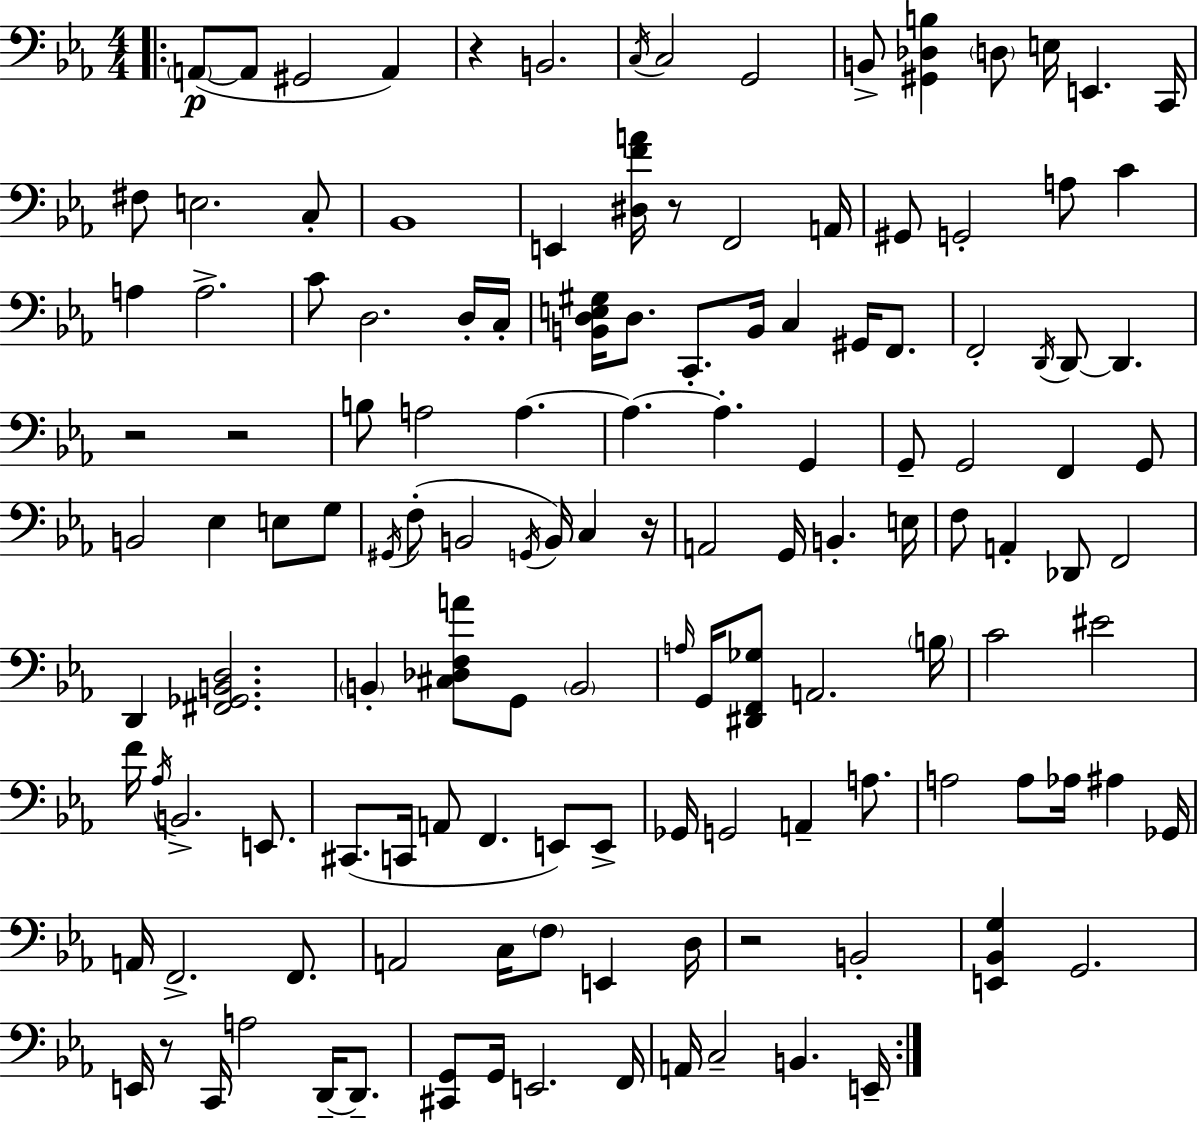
X:1
T:
M:4/4
L:1/8
K:Eb clef=bass
|: (!p!=A,,- =A,, ^G,,4 =A,,2) | z2 =B,,6 | {/C,/2} C,4 G,,4 | !accent!=B,, [^G,,_D,=B,]2 =D, =E,/2 =E,,3 C,,/2 |
^F, =E,6 .C, | B,,8 | =E,,2 [^D,F=A]/2 z F,,4 =A,,/2 | ^G,, .=G,,4 =A, C2 |
=A,2 !accent!=A,6 | C D,6 .D,/2 .C,/2 | [=B,,D,=E,^G,]/2 D,3/2 .C,,3/2 =B,,/2 C,2 ^G,,/2 F,,3/2 | .F,,4 {/D,,/2} D,,- D,,3 |
z4 z4 | =B, =A,4 =A,3- | =A,3- .=A,3 G,,2 | !tenuto!G,, G,,4 F,,2 G,, |
=B,,4 E,2 =E, G, | {/^G,,/2} (.F, =B,,4 {/=G,,/2} =B,,/2) C,2 z/2 | =A,,4 G,,/2 .=B,,3 =E,/2 | F, .=A,,2 _D,, F,,4 |
D,,2 [^F,,_G,,=B,,D,]6 | .=B,,2 [^C,_D,F,=A] G,, =B,,4 | {=A,/2} G,,/2 [^D,,F,,_G,] =A,,6 =B,/2 | C4 ^E4 |
F/2 {/A,/2} !accent!=B,,6 =E,,3/2 | (^C,,3/2 =C,,/2 =A,, F,,3 =E,,) !accent!=E,, | _G,,/2 =G,,4 !tenuto!=A,,2 =A,3/2 | =A,4 =A, _A,/2 ^A,2 _G,,/2 |
=A,,/2 !accent!F,,6 F,,3/2 | =A,,4 C,/2 F, =E,,2 D,/2 | z4 .=B,,4 | [=E,,B,,G,]2 G,,6 |
=E,,/2 z C,,/2 =A,4 !tenuto!D,,/2- !tenuto!D,,3/2 | [^C,,G,,] G,,/2 =E,,6 F,,/2 | =A,,/2 !tenuto!C,4 =B,,3 !tenuto!=E,,/2 :|